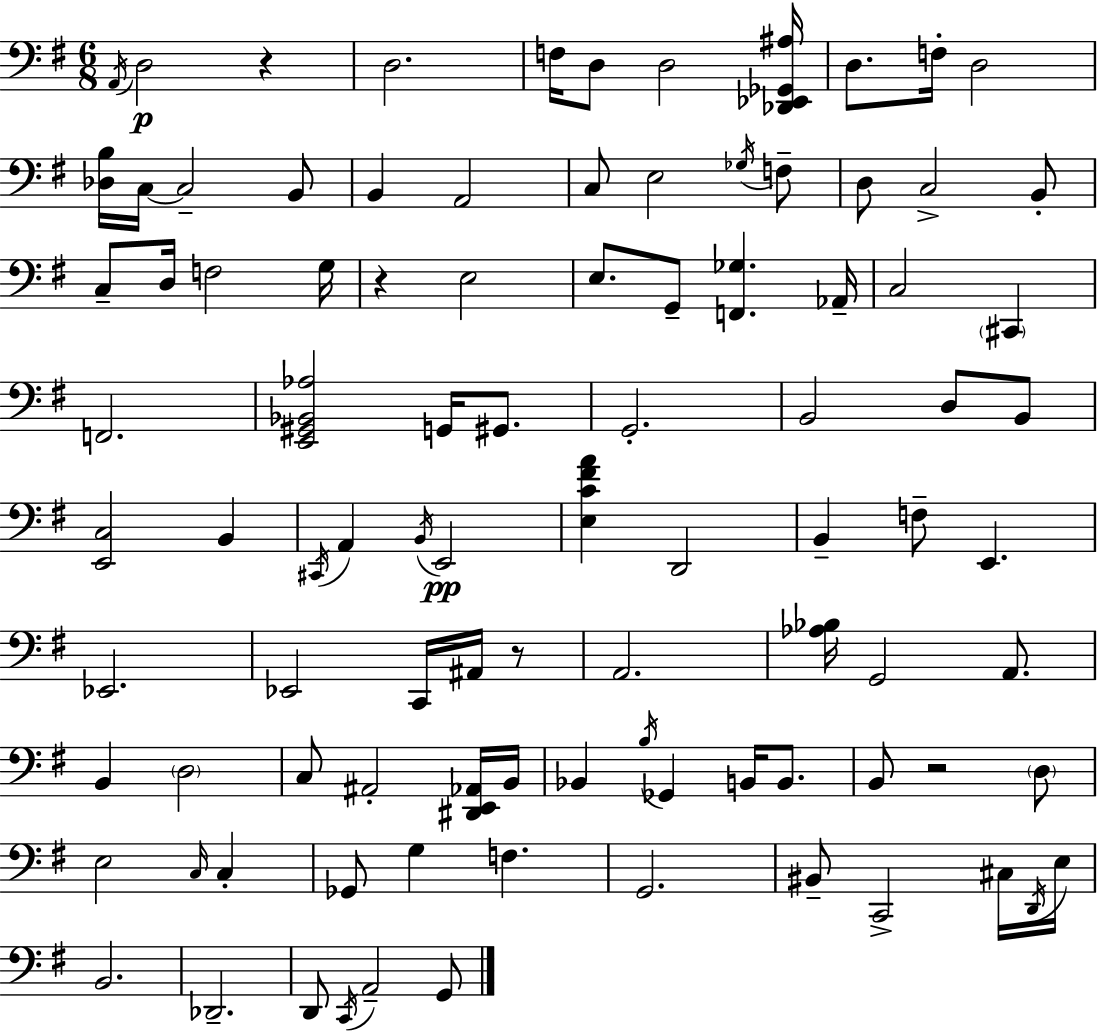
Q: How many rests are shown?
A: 4